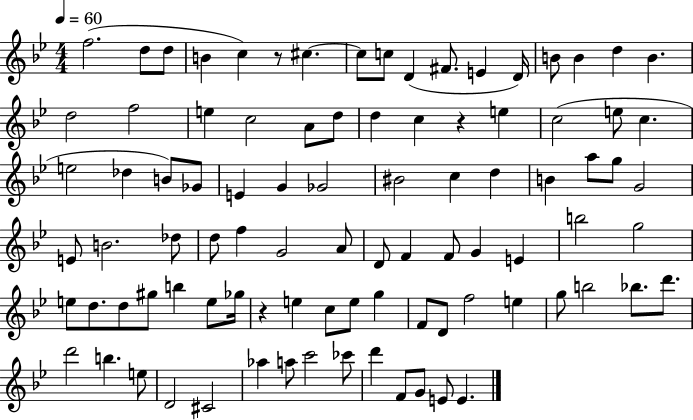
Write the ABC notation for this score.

X:1
T:
M:4/4
L:1/8
Q:1/4=60
K:Bb
(f6 d d | =B2 c2) z ^c3- | ^c =c (D2 ^F3/2 =E2 D/2) | =B =B2 d2 =B3 |
d4 f4 | =e2 c4 A d | d2 c2 z2 =e2 | (c4 =e c3 |
=e4 _d2 =B) _G | =E2 G2 _G4 | ^B4 c2 d2 | =B2 a g G4 |
=E =B6 _d | d f2 G4 A | D F2 F G2 =E2 | =b4 g4 |
=e d3/2 d ^g =b2 =e _g/2 | z2 =e2 c =e g2 | F D f4 =e2 | g =b4 _b3/2 d'3/2 |
d'4 =b3 =e | D4 ^C4 | _a2 =a c'4 _c' | d'2 F G =E =E3 |]